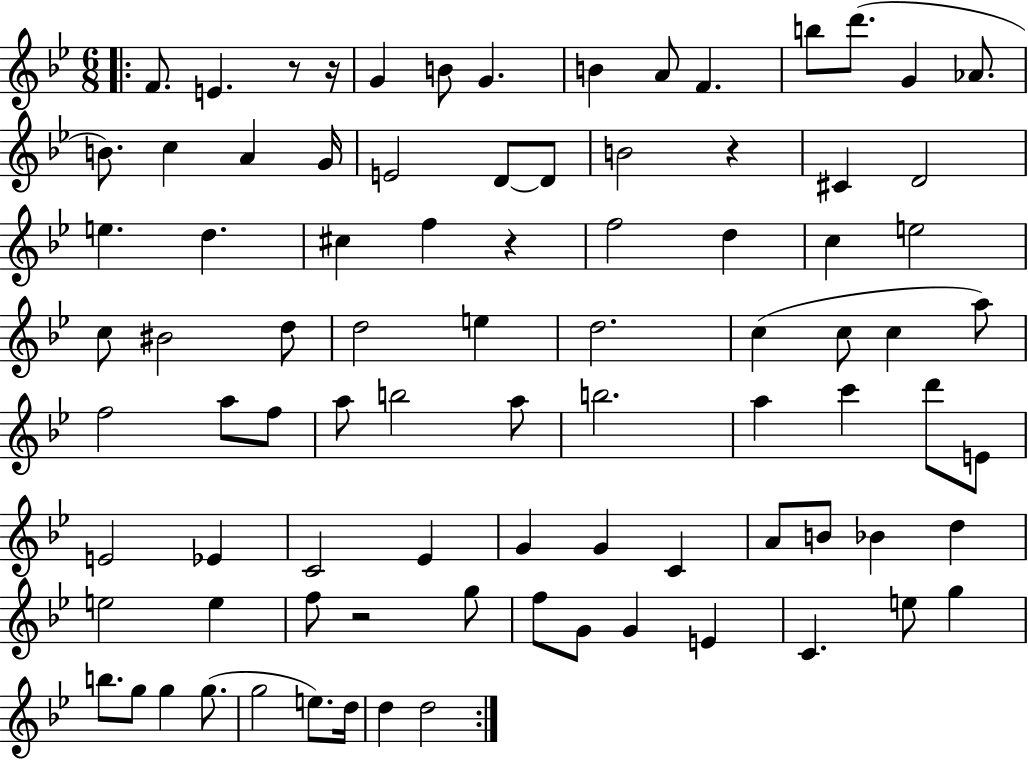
{
  \clef treble
  \numericTimeSignature
  \time 6/8
  \key bes \major
  \repeat volta 2 { \bar ".|:" f'8. e'4. r8 r16 | g'4 b'8 g'4. | b'4 a'8 f'4. | b''8 d'''8.( g'4 aes'8. | \break b'8.) c''4 a'4 g'16 | e'2 d'8~ d'8 | b'2 r4 | cis'4 d'2 | \break e''4. d''4. | cis''4 f''4 r4 | f''2 d''4 | c''4 e''2 | \break c''8 bis'2 d''8 | d''2 e''4 | d''2. | c''4( c''8 c''4 a''8) | \break f''2 a''8 f''8 | a''8 b''2 a''8 | b''2. | a''4 c'''4 d'''8 e'8 | \break e'2 ees'4 | c'2 ees'4 | g'4 g'4 c'4 | a'8 b'8 bes'4 d''4 | \break e''2 e''4 | f''8 r2 g''8 | f''8 g'8 g'4 e'4 | c'4. e''8 g''4 | \break b''8. g''8 g''4 g''8.( | g''2 e''8.) d''16 | d''4 d''2 | }
}